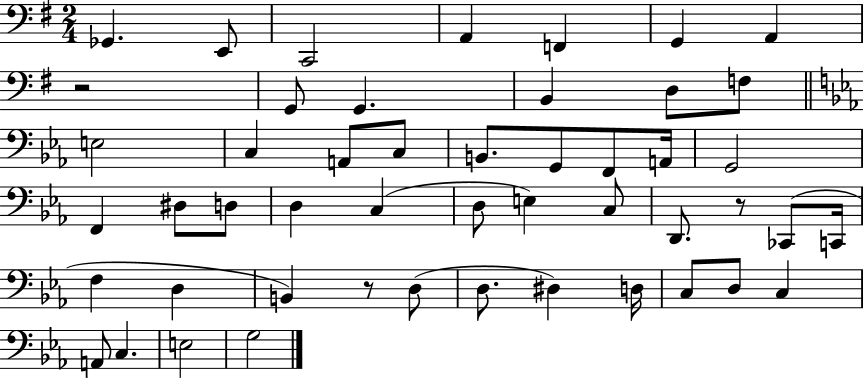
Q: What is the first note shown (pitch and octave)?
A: Gb2